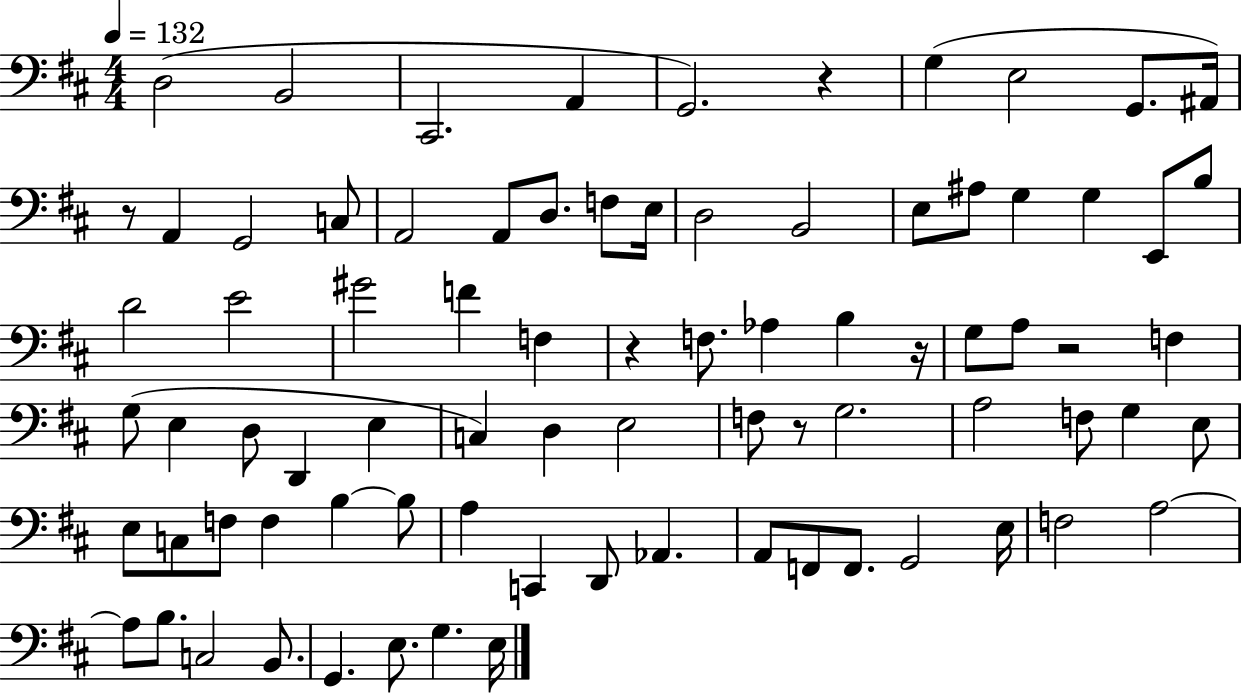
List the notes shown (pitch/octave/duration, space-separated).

D3/h B2/h C#2/h. A2/q G2/h. R/q G3/q E3/h G2/e. A#2/s R/e A2/q G2/h C3/e A2/h A2/e D3/e. F3/e E3/s D3/h B2/h E3/e A#3/e G3/q G3/q E2/e B3/e D4/h E4/h G#4/h F4/q F3/q R/q F3/e. Ab3/q B3/q R/s G3/e A3/e R/h F3/q G3/e E3/q D3/e D2/q E3/q C3/q D3/q E3/h F3/e R/e G3/h. A3/h F3/e G3/q E3/e E3/e C3/e F3/e F3/q B3/q B3/e A3/q C2/q D2/e Ab2/q. A2/e F2/e F2/e. G2/h E3/s F3/h A3/h A3/e B3/e. C3/h B2/e. G2/q. E3/e. G3/q. E3/s